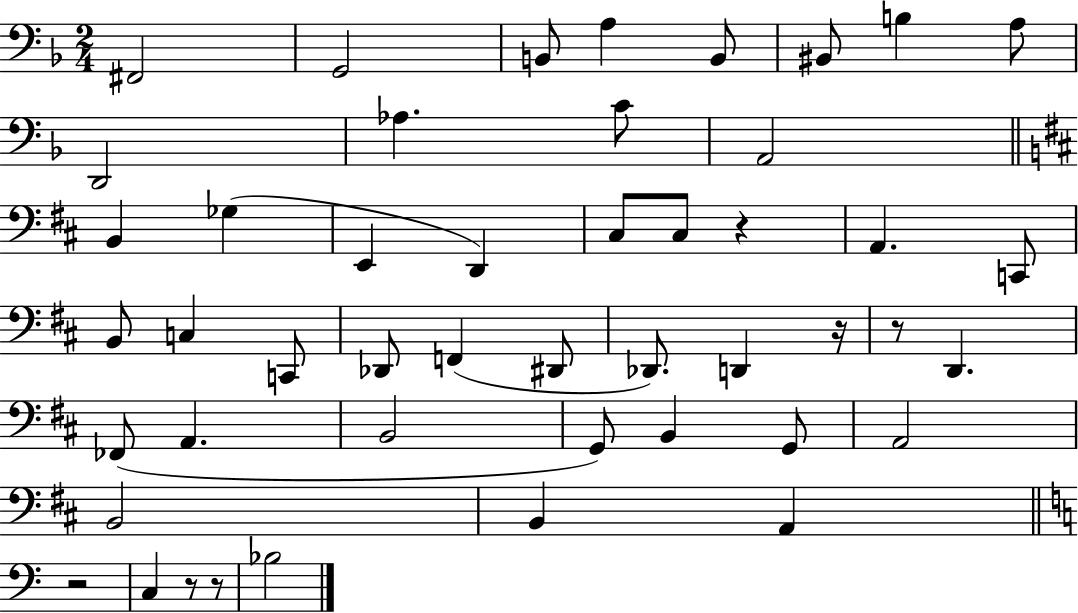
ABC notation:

X:1
T:
M:2/4
L:1/8
K:F clef=bass
^F,,4 | G,,4 | =B,, A,2 =B,, | ^B,, =B,2 A, |
D,,4 | _A,3 C | A,,4 ||
K:Bm clef=bass
B,,2 (_G,2 | E,,2 D,,2) | C, C, z2 | A,,3 =C,, |
B,, =C,2 =C,, | _D,, (=F,,2 ^D,, | _D,,3/2) =D,,2 z/2 | z D,,3 |
(_F,, A,,3 | B,,4 | G,,) B,,2 G,, | A,,4 |
B,,4 | B,,2 A,,2 ||
K:C clef=bass
z4 | C,2 z z | _B,4 |]